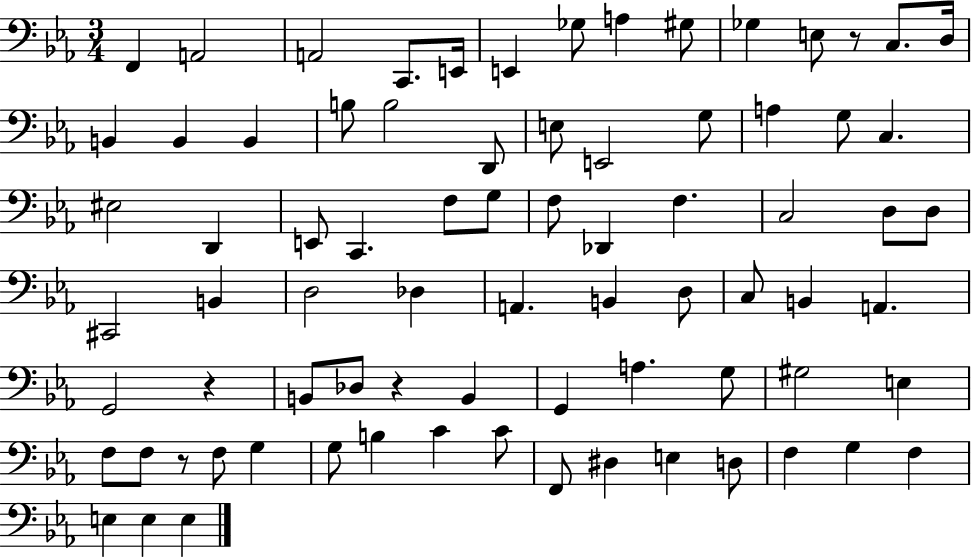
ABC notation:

X:1
T:
M:3/4
L:1/8
K:Eb clef=bass
F,,2 =A,,4 | =A,,4 C,,3/2 =E,,/2 | =E,,2 _G, =A,2 ^G, | _G,2 =E, z C,3/2 D,/2 |
=B,,2 =B,,2 =B,,2 | =B, =B,4 D,, | =E, =E,,4 G, | =A,2 G, C,3 |
^E,4 D,,2 | =E,, C,,3 F, G, | F, _D,,2 F,3 | C,4 D, D, |
^C,,4 =B,,2 | D,4 _D,2 | =A,,3 =B,,2 D, | C, =B,,2 =A,,3 |
G,,4 z2 | =B,, _D, z2 =B,,2 | G,,2 =A,3 G, | ^G,4 =E,2 |
F, F, z F, G,2 | G, =B,2 C2 C | F,, ^D,2 =E,2 =D, | F,2 G,2 F,2 |
=E,2 =E,2 =E,2 |]